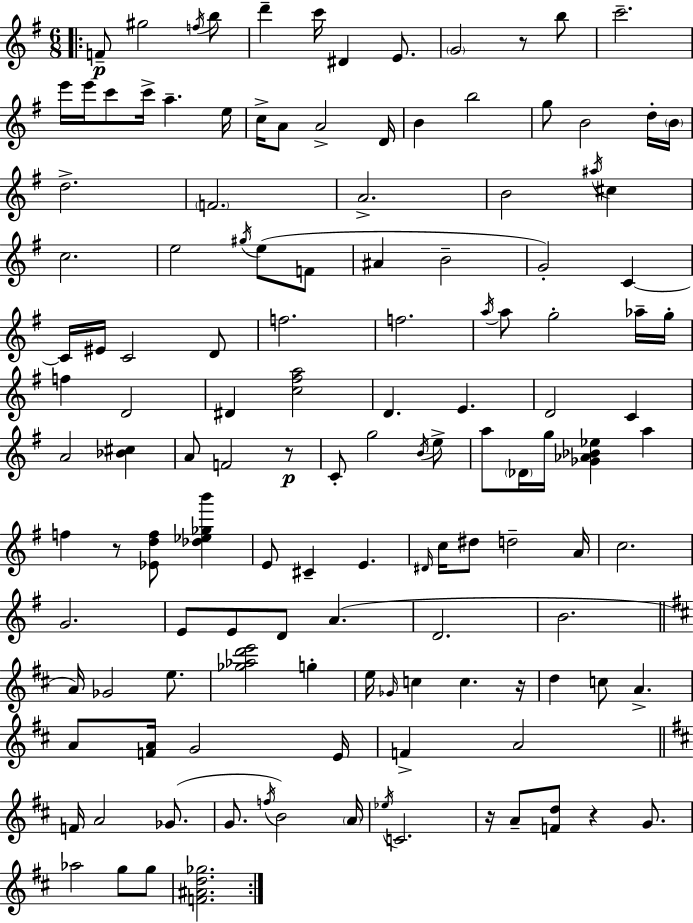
{
  \clef treble
  \numericTimeSignature
  \time 6/8
  \key g \major
  \repeat volta 2 { \bar ".|:" f'8--\p gis''2 \acciaccatura { f''16 } b''8 | d'''4-- c'''16 dis'4 e'8. | \parenthesize g'2 r8 b''8 | c'''2.-- | \break e'''16 e'''16 c'''8 c'''16-> a''4.-- e''16 | c''16-> a'8 a'2-> d'16 | b'4 b''2 | g''8 b'2 d''16-. \parenthesize b'16 | \break d''2.-> | \parenthesize f'2. | a'2.-> | b'2 \acciaccatura { ais''16 } cis''4 | \break c''2. | e''2 \acciaccatura { gis''16 }( e''8 f'8 | ais'4 b'2-- | g'2-.) c'4~ | \break c'16 eis'16 c'2 d'8 | f''2. | f''2. | \acciaccatura { a''16 } a''8 g''2-. aes''16-- g''16-. | \break f''4 d'2 | dis'4 <c'' fis'' a''>2 | d'4. e'4. | d'2 c'4 | \break a'2 <bes' cis''>4 | a'8 f'2 r8\p | c'8-. g''2 \acciaccatura { b'16 } e''8-> | a''8 \parenthesize des'16 g''16 <ges' aes' bes' ees''>4 a''4 | \break f''4 r8 <ees' d'' f''>8 <des'' ees'' ges'' b'''>4 | e'8 cis'4-- e'4. | \grace { dis'16 } c''16 dis''8 d''2-- a'16 | c''2. | \break g'2. | e'8 e'8 d'8 a'4.( | d'2. | b'2. | \break \bar "||" \break \key b \minor a'16) ges'2 e''8. | <ges'' aes'' d''' e'''>2 g''4-. | e''16 \grace { ges'16 } c''4 c''4. r16 | d''4 c''8 a'4.-> | \break a'8 <f' a'>16 g'2 e'16 | f'4-> a'2 | \bar "||" \break \key d \major f'16 a'2 ges'8.( | g'8. \acciaccatura { f''16 } b'2) \parenthesize a'16 | \acciaccatura { ees''16 } c'2. | r16 a'8-- <f' d''>8 r4 g'8. | \break aes''2 g''8 g''8 | <f' ais' d'' ges''>2. | }
}